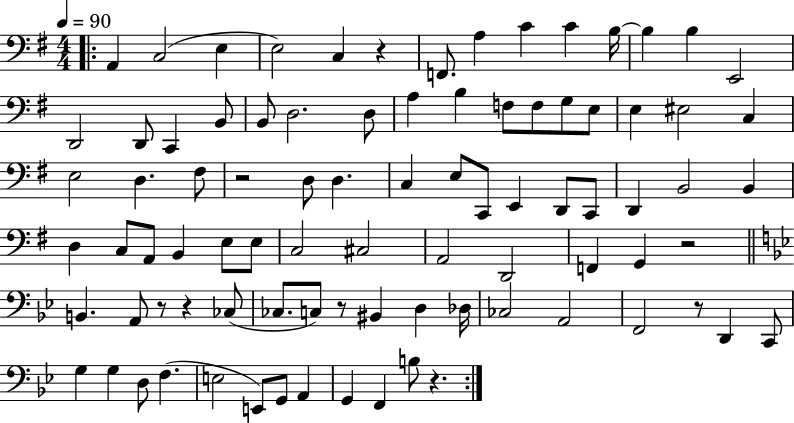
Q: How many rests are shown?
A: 8